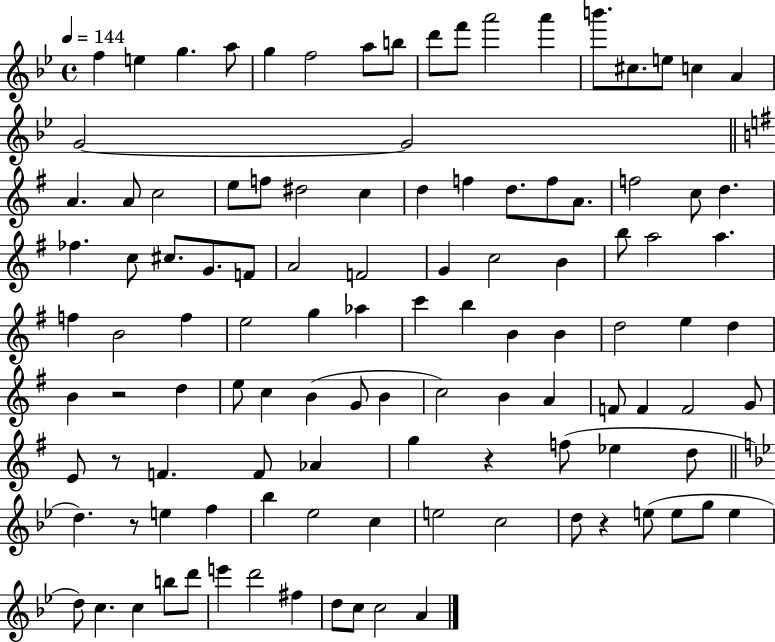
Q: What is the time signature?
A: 4/4